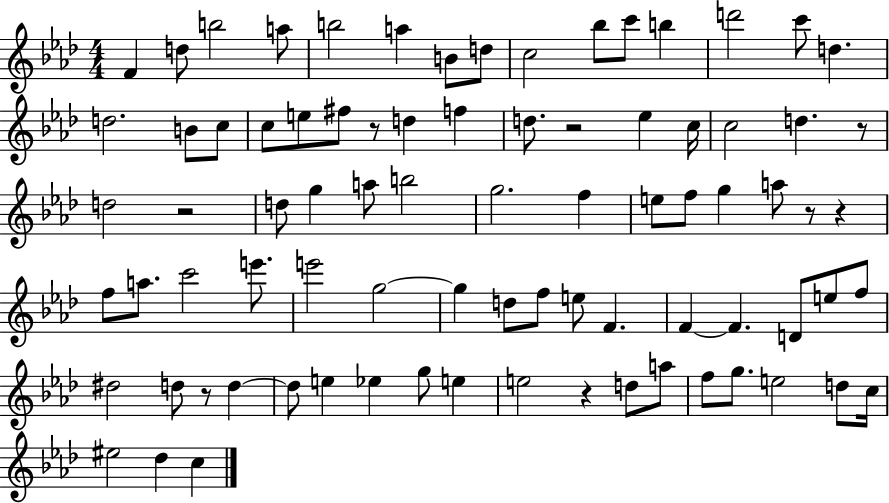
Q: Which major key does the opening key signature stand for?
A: Ab major